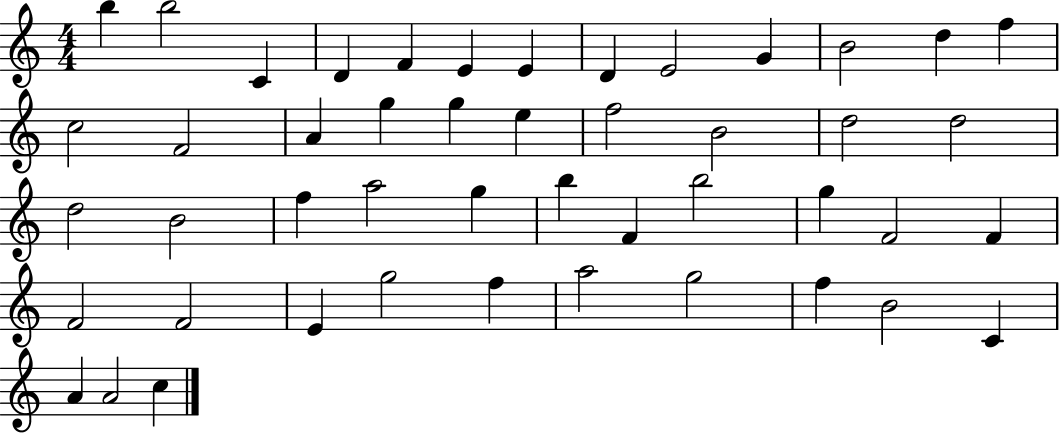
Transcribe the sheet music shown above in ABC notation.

X:1
T:
M:4/4
L:1/8
K:C
b2 b4 C2 | D2 F2 E2 E2 | D2 E4 G2 | B4 d2 f2 |
c4 F4 | A2 g2 g2 e2 | f4 B4 | d4 d4 |
d4 B4 | f2 a4 g2 | b2 F2 b4 | g2 F4 F2 |
F4 F4 | E2 g4 f2 | a4 g4 | f2 B4 C2 |
A2 A4 c2 |]